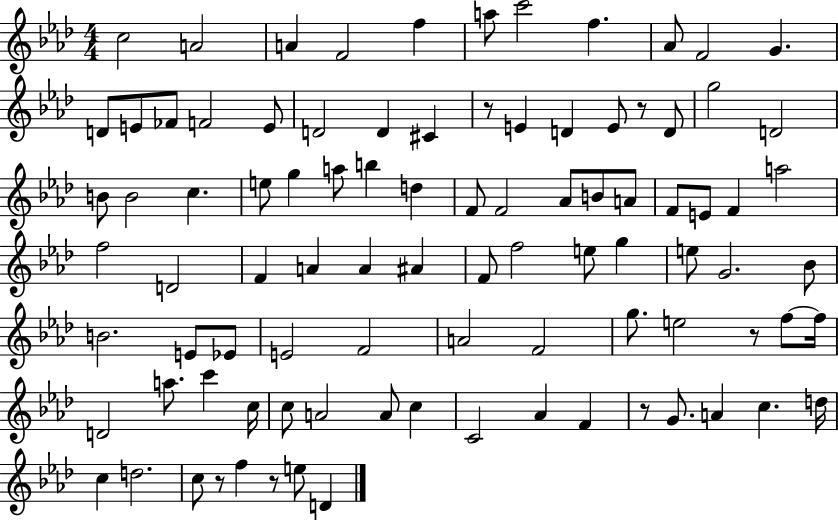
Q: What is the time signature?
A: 4/4